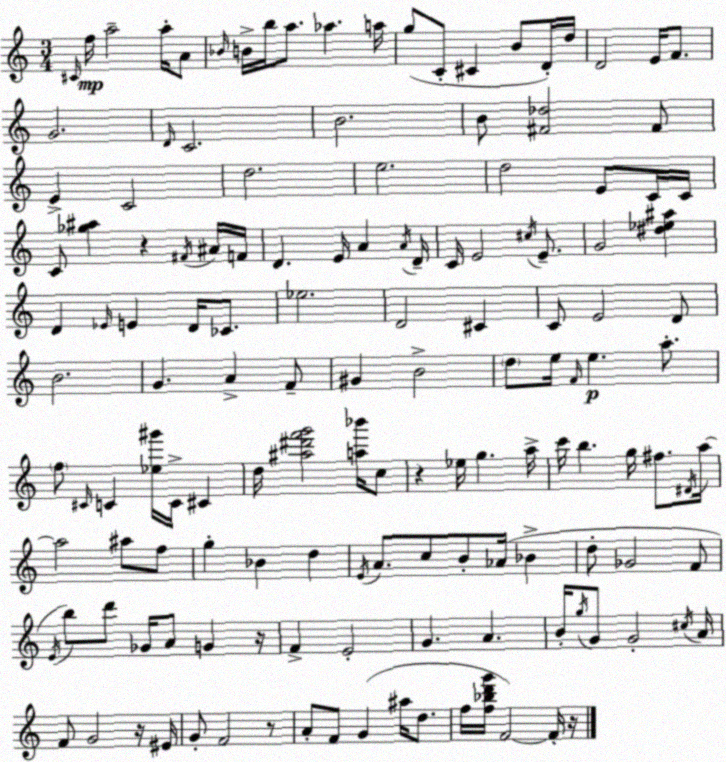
X:1
T:
M:3/4
L:1/8
K:C
{^C/2} !mp!f/2 !tenuto!a4 .a/2 A | {_B/2} !accent!=B/2 =b/2 a3/2 _a3 =a/2 | (g .C ^C2 B .D/2) d/2 | D4 E/2 F3/2 |
G6 | {D/2} C6 | B6 | B [^F_d]4 ^F |
!accent!E2 C4 | d6 | e6 | d4 E C/2 C/2 |
C [_g^a]2 z2 {/^F/2} ^A/2 =F/2 | D3 E/2 A2 {/A/2} !tenuto!D/2 | C/2 E4 {/^c/2} !tenuto!E3/2 | G4 [^d_e^a]2 |
D2 {_E/2} =E2 D/2 _C3/2 | _e6 | D4 ^C2 | C E4 D |
B6 | G3 !accent!A2 !tenuto!F | ^G2 !accent!B4 | d e/2 {F/2} !p!e3 .a3/2 |
f {^C/2} =C2 [_e^g']/2 !accent!=C/2 ^C2 | d/2 [^a^d'f'g']4 [=a_b']/2 c | z2 _e/2 g3 !accent!a/2 | c'/2 b3 g/2 ^f3/2 {/^D/2} a/2- |
a4 ^a f | .g2 _B2 d2 | {/E/2} A3/2 c .B (_A/2 !accent!_B2 | .d _G4 F |
{/E/2} b) d' _G/2 A =G2 z/2 | !accent!F2 .E4 | G3 A3 | .B/2 {/g/2} G .G4 {/^c/2} A/2 |
F G4 z/2 ^E/2 | .G F4 z | .A F (G2 ^a/2 d3/2 | f/2 [f_bd'g']/2 F4-) .F/2 z/2 |]